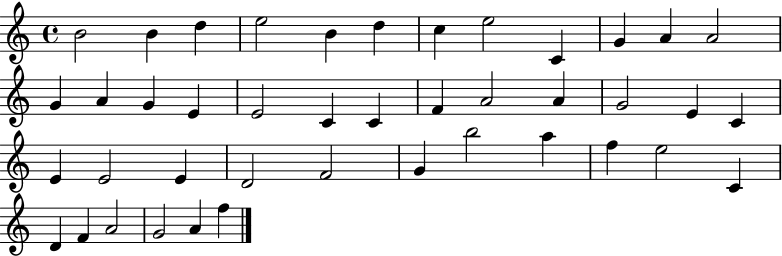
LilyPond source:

{
  \clef treble
  \time 4/4
  \defaultTimeSignature
  \key c \major
  b'2 b'4 d''4 | e''2 b'4 d''4 | c''4 e''2 c'4 | g'4 a'4 a'2 | \break g'4 a'4 g'4 e'4 | e'2 c'4 c'4 | f'4 a'2 a'4 | g'2 e'4 c'4 | \break e'4 e'2 e'4 | d'2 f'2 | g'4 b''2 a''4 | f''4 e''2 c'4 | \break d'4 f'4 a'2 | g'2 a'4 f''4 | \bar "|."
}